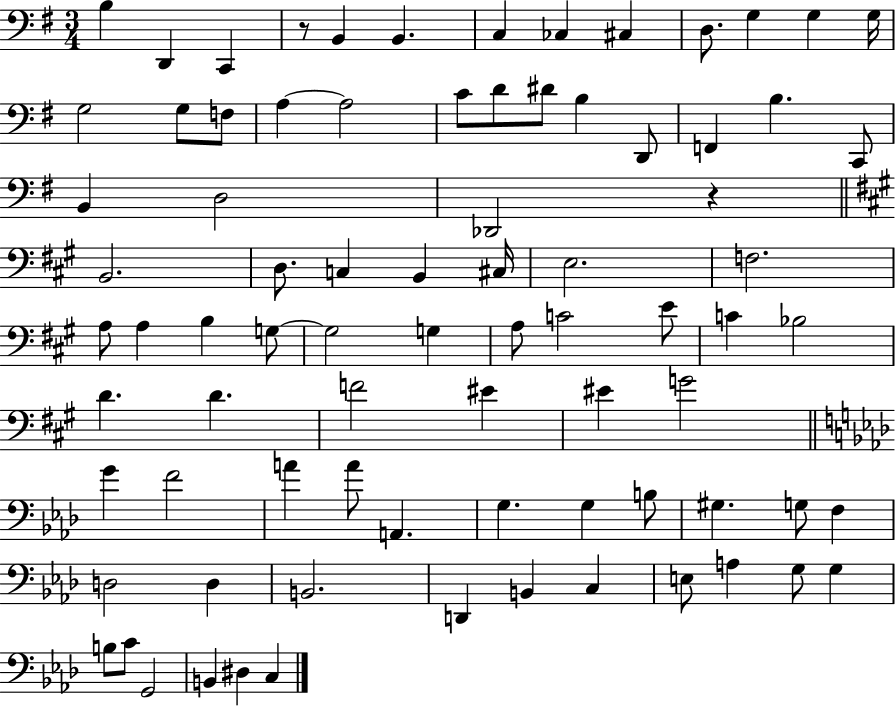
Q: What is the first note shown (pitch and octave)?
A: B3